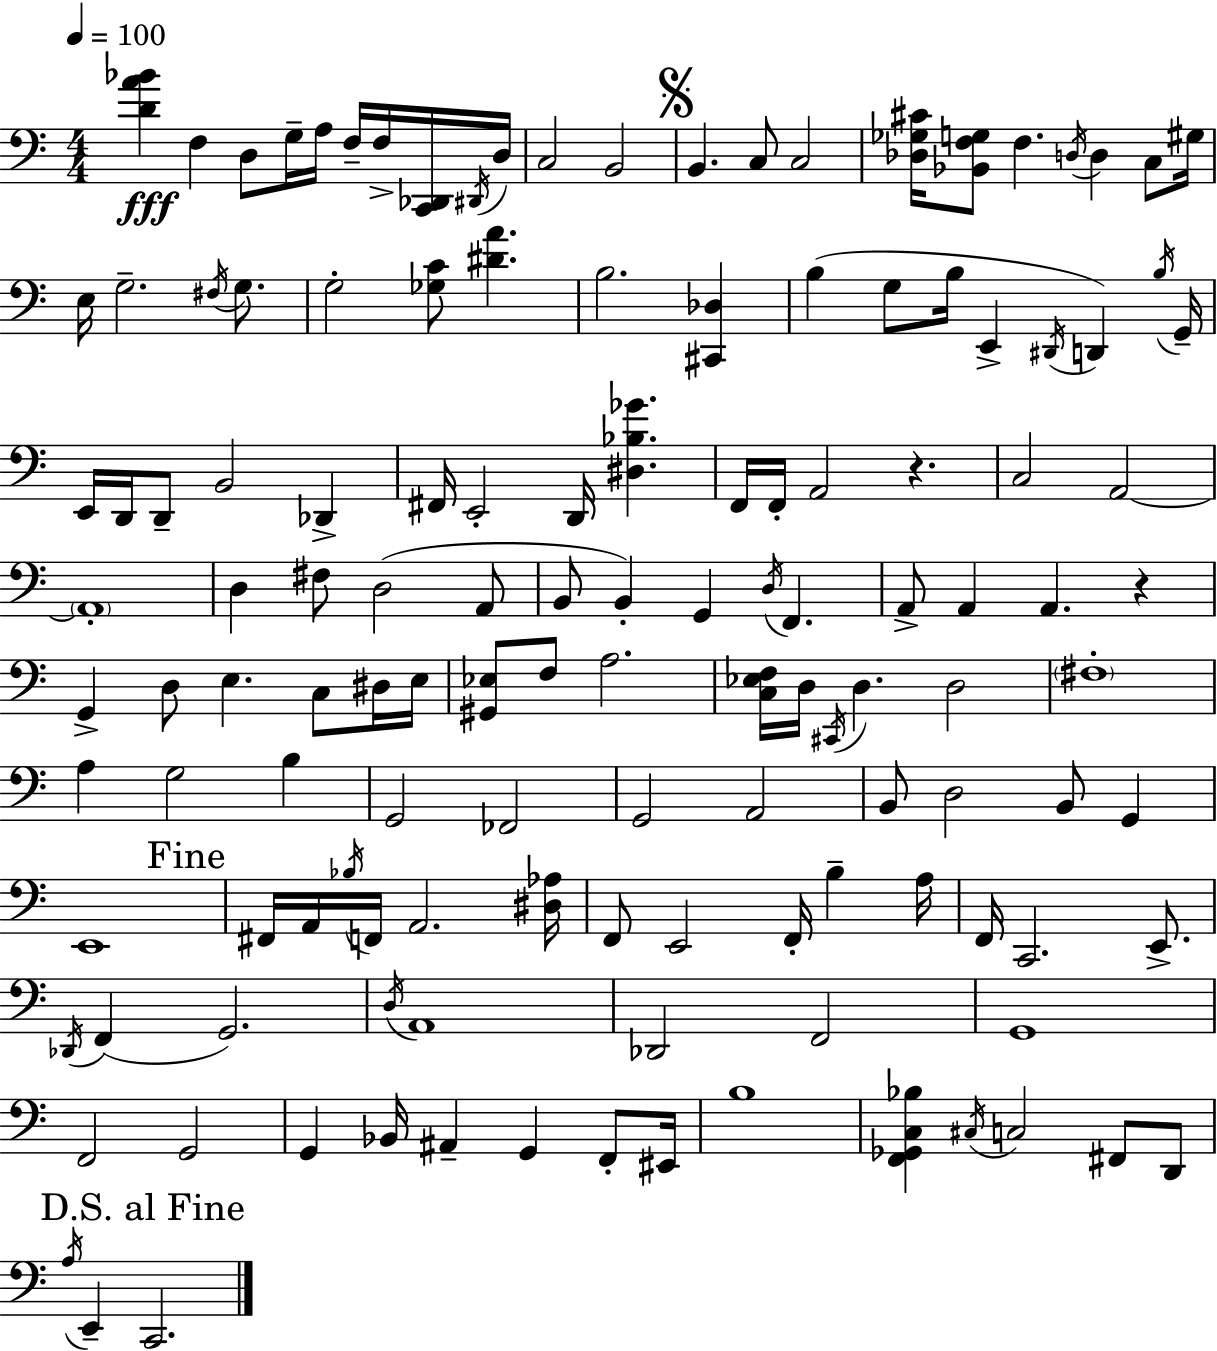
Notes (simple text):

[D4,A4,Bb4]/q F3/q D3/e G3/s A3/s F3/s F3/s [C2,Db2]/s {D#2/s} D3/s C3/h B2/h B2/q. C3/e C3/h [Db3,Gb3,C#4]/s [Bb2,F3,G3]/e F3/q. {D3/s} D3/q C3/e G#3/s E3/s G3/h. {F#3/s} G3/e. G3/h [Gb3,C4]/e [D#4,A4]/q. B3/h. [C#2,Db3]/q B3/q G3/e B3/s E2/q {D#2/s} D2/q {B3/s} G2/s E2/s D2/s D2/e B2/h Db2/q F#2/s E2/h D2/s [D#3,Bb3,Gb4]/q. F2/s F2/s A2/h R/q. C3/h A2/h A2/w D3/q F#3/e D3/h A2/e B2/e B2/q G2/q {D3/s} F2/q. A2/e A2/q A2/q. R/q G2/q D3/e E3/q. C3/e D#3/s E3/s [G#2,Eb3]/e F3/e A3/h. [C3,Eb3,F3]/s D3/s {C#2/s} D3/q. D3/h F#3/w A3/q G3/h B3/q G2/h Fb2/h G2/h A2/h B2/e D3/h B2/e G2/q E2/w F#2/s A2/s {Bb3/s} F2/s A2/h. [D#3,Ab3]/s F2/e E2/h F2/s B3/q A3/s F2/s C2/h. E2/e. {Db2/s} F2/q G2/h. {D3/s} A2/w Db2/h F2/h G2/w F2/h G2/h G2/q Bb2/s A#2/q G2/q F2/e E#2/s B3/w [F2,Gb2,C3,Bb3]/q {C#3/s} C3/h F#2/e D2/e {A3/s} E2/q C2/h.